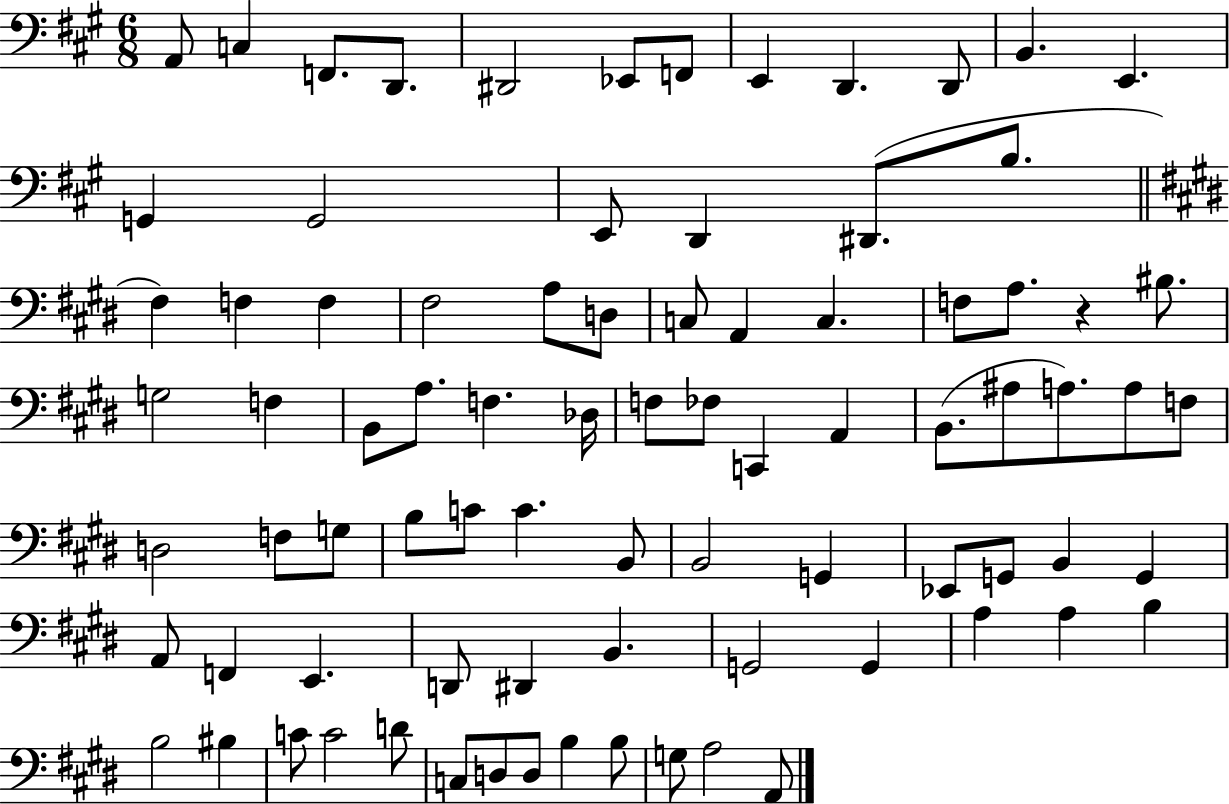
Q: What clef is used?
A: bass